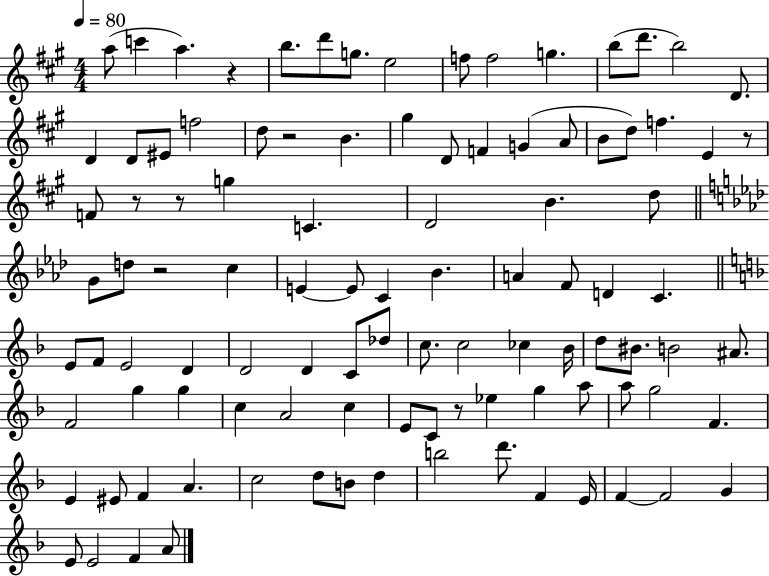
{
  \clef treble
  \numericTimeSignature
  \time 4/4
  \key a \major
  \tempo 4 = 80
  a''8( c'''4 a''4.) r4 | b''8. d'''8 g''8. e''2 | f''8 f''2 g''4. | b''8( d'''8. b''2) d'8. | \break d'4 d'8 eis'8 f''2 | d''8 r2 b'4. | gis''4 d'8 f'4 g'4( a'8 | b'8 d''8) f''4. e'4 r8 | \break f'8 r8 r8 g''4 c'4. | d'2 b'4. d''8 | \bar "||" \break \key aes \major g'8 d''8 r2 c''4 | e'4~ e'8 c'4 bes'4. | a'4 f'8 d'4 c'4. | \bar "||" \break \key f \major e'8 f'8 e'2 d'4 | d'2 d'4 c'8 des''8 | c''8. c''2 ces''4 bes'16 | d''8 bis'8. b'2 ais'8. | \break f'2 g''4 g''4 | c''4 a'2 c''4 | e'8 c'8 r8 ees''4 g''4 a''8 | a''8 g''2 f'4. | \break e'4 eis'8 f'4 a'4. | c''2 d''8 b'8 d''4 | b''2 d'''8. f'4 e'16 | f'4~ f'2 g'4 | \break e'8 e'2 f'4 a'8 | \bar "|."
}